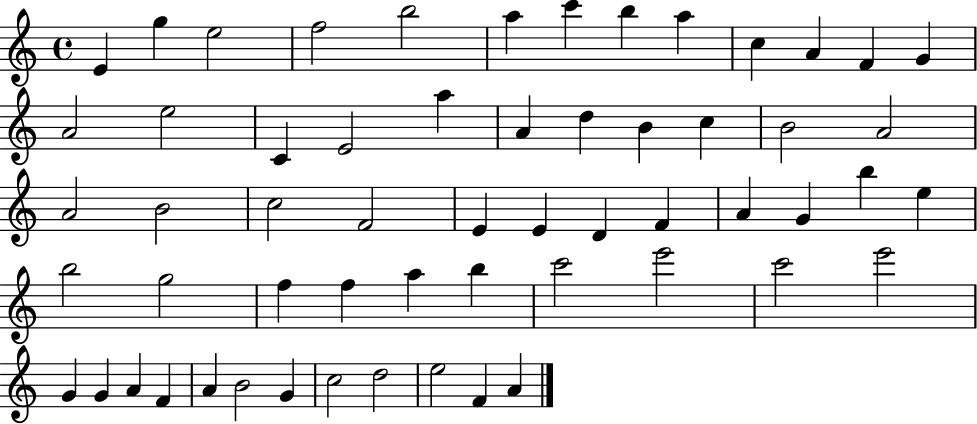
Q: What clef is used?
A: treble